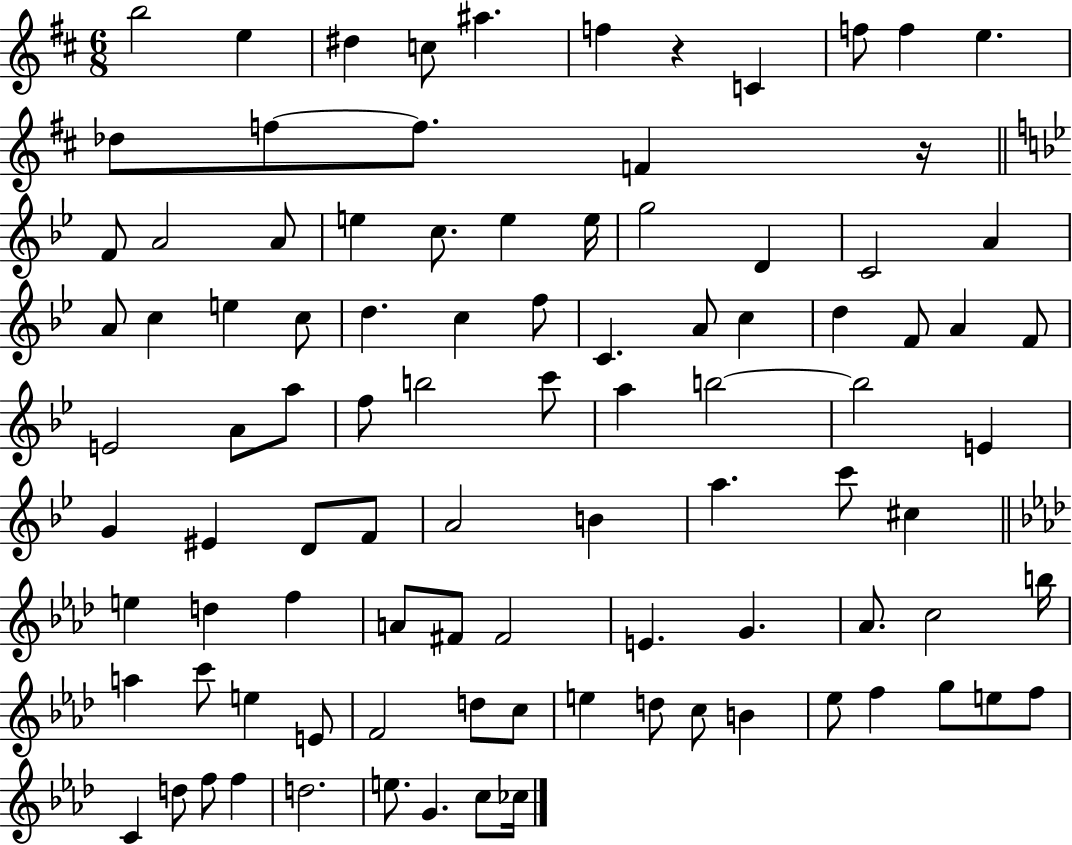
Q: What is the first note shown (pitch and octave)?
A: B5